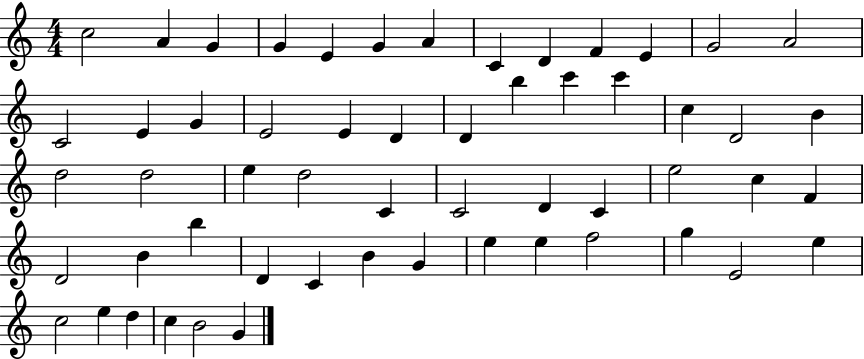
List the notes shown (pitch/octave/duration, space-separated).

C5/h A4/q G4/q G4/q E4/q G4/q A4/q C4/q D4/q F4/q E4/q G4/h A4/h C4/h E4/q G4/q E4/h E4/q D4/q D4/q B5/q C6/q C6/q C5/q D4/h B4/q D5/h D5/h E5/q D5/h C4/q C4/h D4/q C4/q E5/h C5/q F4/q D4/h B4/q B5/q D4/q C4/q B4/q G4/q E5/q E5/q F5/h G5/q E4/h E5/q C5/h E5/q D5/q C5/q B4/h G4/q